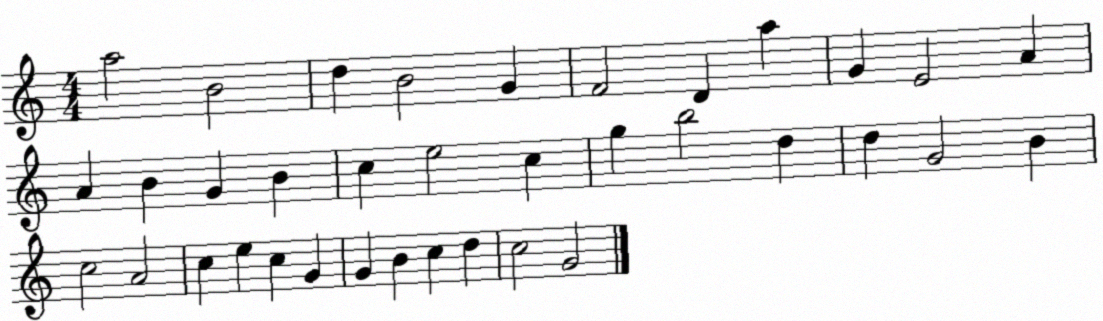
X:1
T:
M:4/4
L:1/8
K:C
a4 B4 | d2 B4 G2 | F4 D2 a2 | G2 E4 A2 |
A2 B2 G2 B2 | c2 e4 c2 | g2 b4 d2 | d2 G4 B2 |
c4 A4 | c2 e2 c2 G2 | G2 B2 c2 d2 | c4 G4 |]